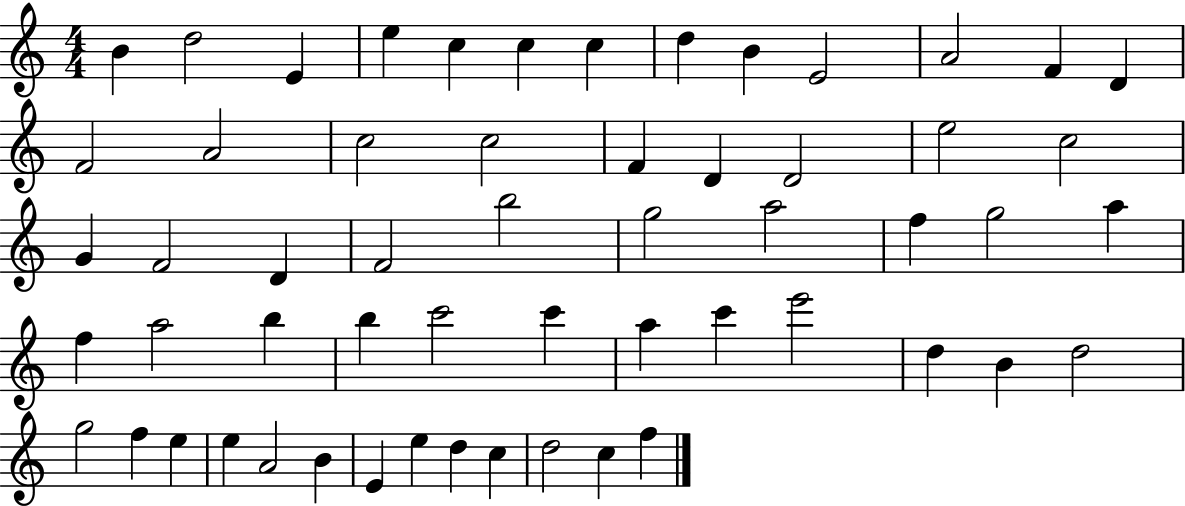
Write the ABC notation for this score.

X:1
T:
M:4/4
L:1/8
K:C
B2 d4 E2 | e2 c2 c2 c2 | d2 B2 E4 | A4 F2 D2 |
F4 A4 | c4 c4 | F2 D2 D4 | e4 c4 |
G2 F4 D2 | F4 b4 | g4 a4 | f2 g4 a2 |
f2 a4 b2 | b2 c'4 c'2 | a2 c'2 e'4 | d2 B2 d4 |
g4 f2 e2 | e2 A4 B2 | E2 e2 d2 c2 | d4 c2 f2 |]